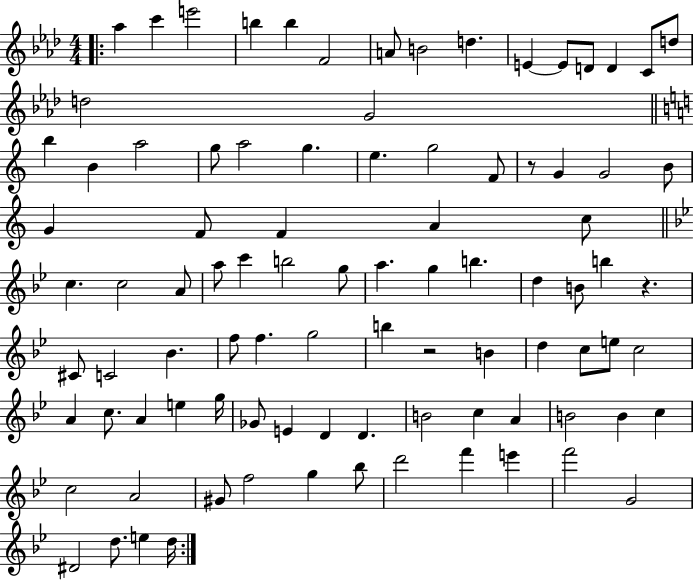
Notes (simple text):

Ab5/q C6/q E6/h B5/q B5/q F4/h A4/e B4/h D5/q. E4/q E4/e D4/e D4/q C4/e D5/e D5/h G4/h B5/q B4/q A5/h G5/e A5/h G5/q. E5/q. G5/h F4/e R/e G4/q G4/h B4/e G4/q F4/e F4/q A4/q C5/e C5/q. C5/h A4/e A5/e C6/q B5/h G5/e A5/q. G5/q B5/q. D5/q B4/e B5/q R/q. C#4/e C4/h Bb4/q. F5/e F5/q. G5/h B5/q R/h B4/q D5/q C5/e E5/e C5/h A4/q C5/e. A4/q E5/q G5/s Gb4/e E4/q D4/q D4/q. B4/h C5/q A4/q B4/h B4/q C5/q C5/h A4/h G#4/e F5/h G5/q Bb5/e D6/h F6/q E6/q F6/h G4/h D#4/h D5/e. E5/q D5/s